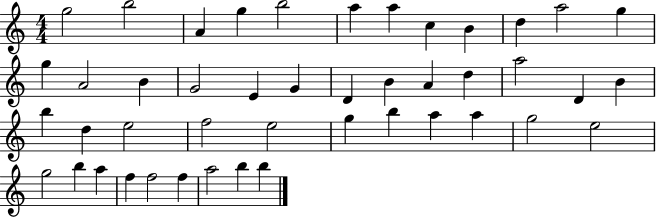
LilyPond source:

{
  \clef treble
  \numericTimeSignature
  \time 4/4
  \key c \major
  g''2 b''2 | a'4 g''4 b''2 | a''4 a''4 c''4 b'4 | d''4 a''2 g''4 | \break g''4 a'2 b'4 | g'2 e'4 g'4 | d'4 b'4 a'4 d''4 | a''2 d'4 b'4 | \break b''4 d''4 e''2 | f''2 e''2 | g''4 b''4 a''4 a''4 | g''2 e''2 | \break g''2 b''4 a''4 | f''4 f''2 f''4 | a''2 b''4 b''4 | \bar "|."
}